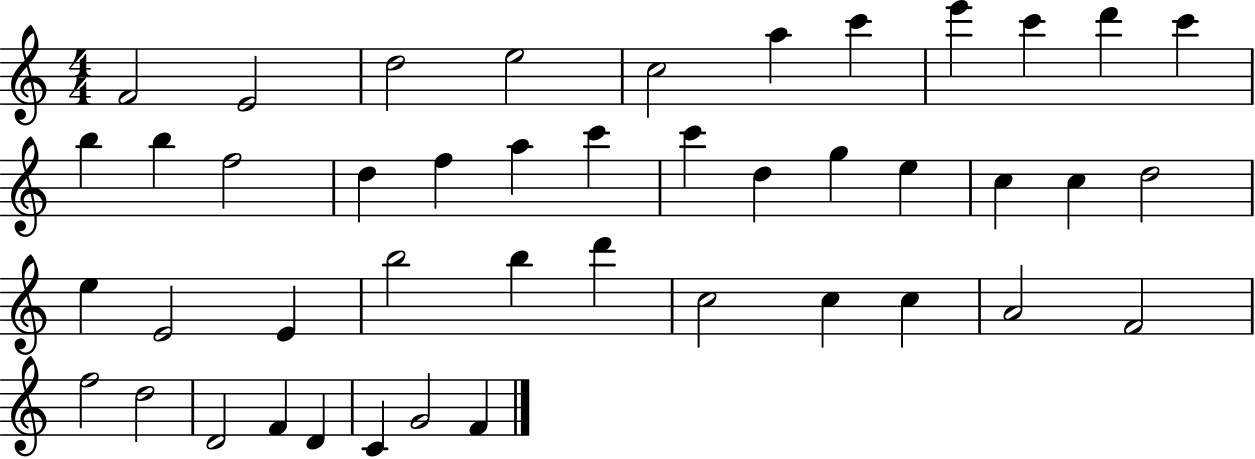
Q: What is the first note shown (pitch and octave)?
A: F4